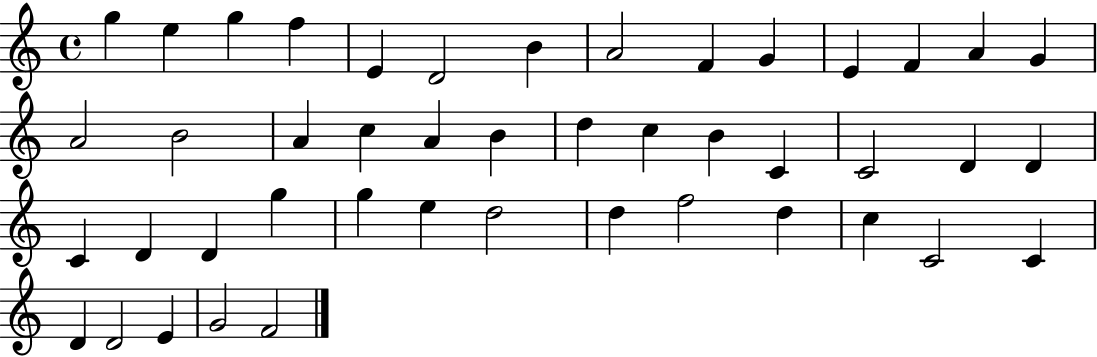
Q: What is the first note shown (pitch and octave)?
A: G5